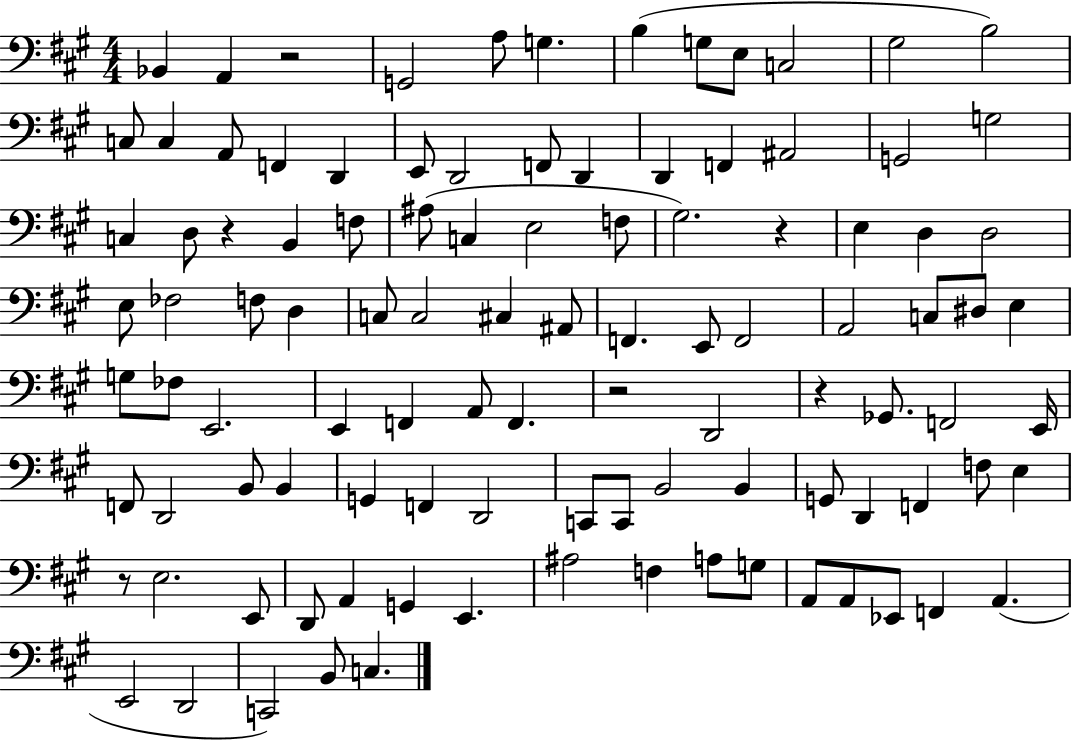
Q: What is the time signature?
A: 4/4